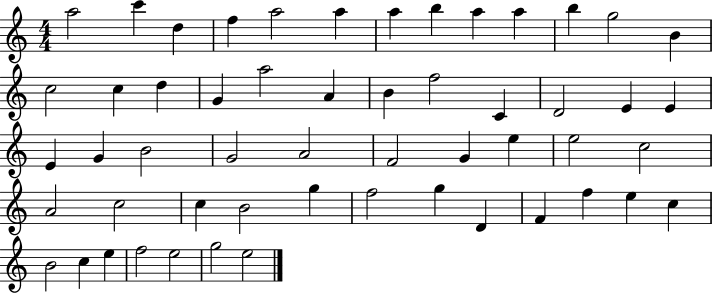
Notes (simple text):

A5/h C6/q D5/q F5/q A5/h A5/q A5/q B5/q A5/q A5/q B5/q G5/h B4/q C5/h C5/q D5/q G4/q A5/h A4/q B4/q F5/h C4/q D4/h E4/q E4/q E4/q G4/q B4/h G4/h A4/h F4/h G4/q E5/q E5/h C5/h A4/h C5/h C5/q B4/h G5/q F5/h G5/q D4/q F4/q F5/q E5/q C5/q B4/h C5/q E5/q F5/h E5/h G5/h E5/h